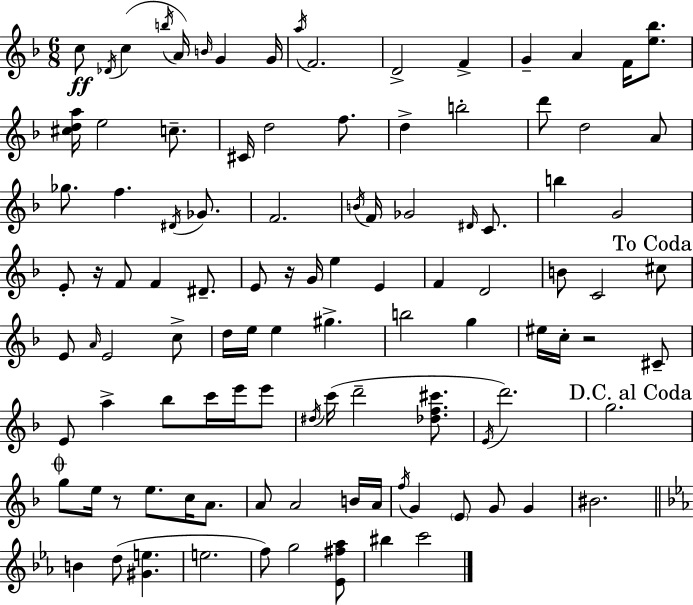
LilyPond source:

{
  \clef treble
  \numericTimeSignature
  \time 6/8
  \key d \minor
  c''8\ff \acciaccatura { des'16 }( c''4 \acciaccatura { b''16 } a'16) \grace { b'16 } g'4 g'16 | \acciaccatura { a''16 } f'2. | d'2-> f'4-> | g'4-- a'4 f'16 <e'' bes''>8. | \break <cis'' d'' a''>16 e''2 c''8.-- | cis'16 d''2 f''8. | d''4-> b''2-. | d'''8 d''2 a'8 | \break ges''8. f''4. \acciaccatura { dis'16 } ges'8. | f'2. | \acciaccatura { b'16 } f'16 ges'2 \grace { dis'16 } c'8. | b''4 g'2 | \break e'8-. r16 f'8 f'4 dis'8.-- | e'8 r16 g'16 e''4 e'4 | f'4 d'2 | b'8 c'2 cis''8 | \break \once \override Score.RehearsalMark.break-visibility = #begin-of-line-invisible \once \override Score.RehearsalMark.self-alignment-X = #RIGHT \mark "To Coda" e'8 \grace { a'16 } e'2 c''8-> | d''16 e''16 e''4 gis''4.-> | b''2 g''4 | eis''16 c''16-. r2 cis'8-- | \break e'8 a''4-> bes''8 c'''16 e'''16 e'''8 | \acciaccatura { dis''16 } c'''16( d'''2-- <des'' f'' cis'''>8. | \acciaccatura { e'16 }) d'''2. | g''2. | \break \once \override Score.RehearsalMark.break-visibility = #begin-of-line-invisible \once \override Score.RehearsalMark.self-alignment-X = #RIGHT \mark "D.C. al Coda" <>^\markup { \musicglyph "scripts.coda" } g''8 e''16 r8 e''8. c''16 a'8. | a'8 a'2 b'16 a'16 | \acciaccatura { f''16 } g'4 \parenthesize e'8 g'8 g'4 | bis'2. | \break \bar "||" \break \key c \minor b'4 d''8( <gis' e''>4. | e''2. | f''8) g''2 <ees' fis'' aes''>8 | bis''4 c'''2 | \break \bar "|."
}